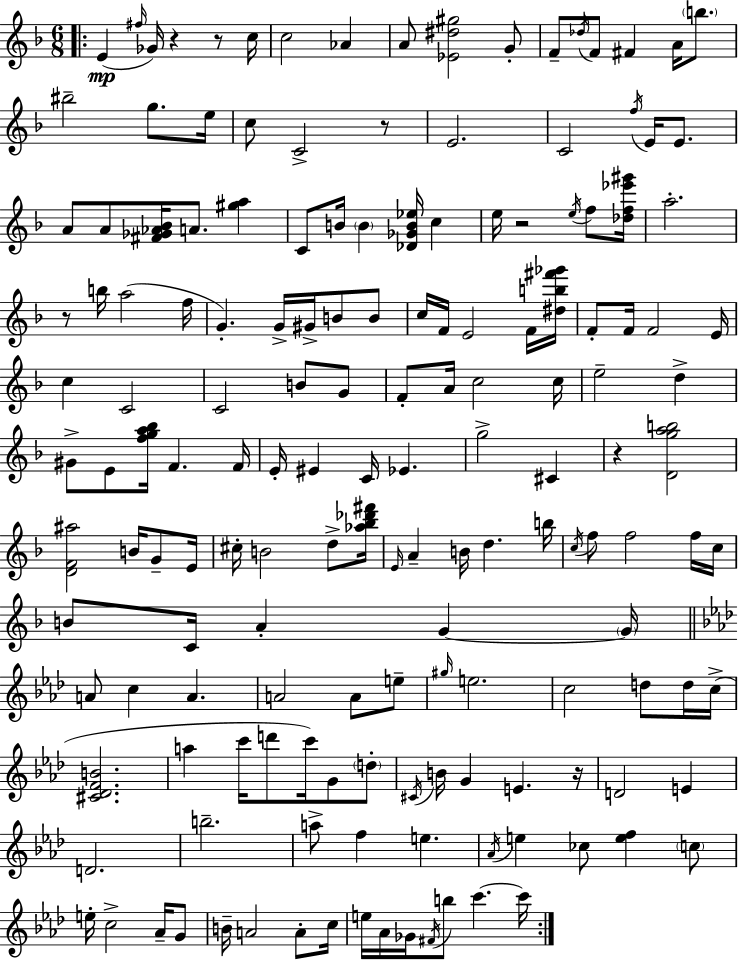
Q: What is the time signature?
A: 6/8